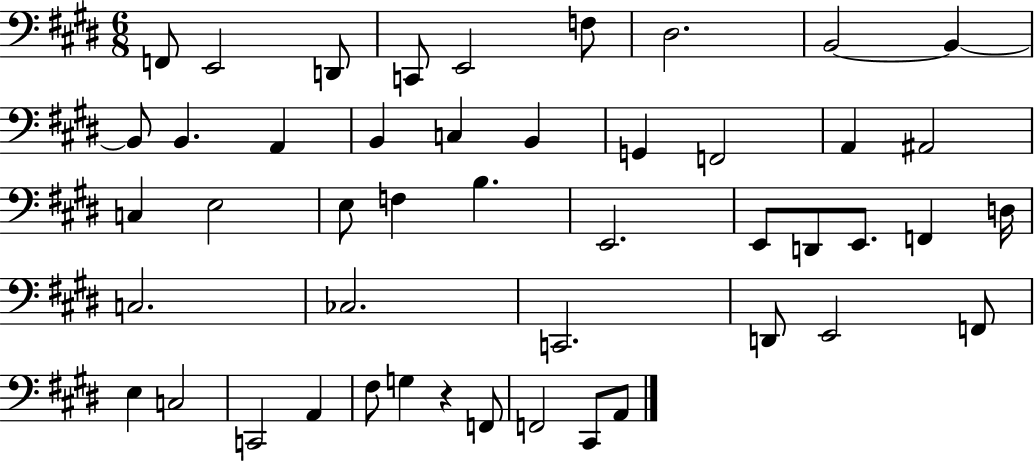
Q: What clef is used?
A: bass